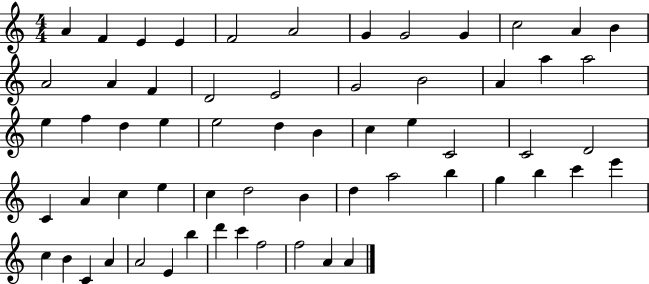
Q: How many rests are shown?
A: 0